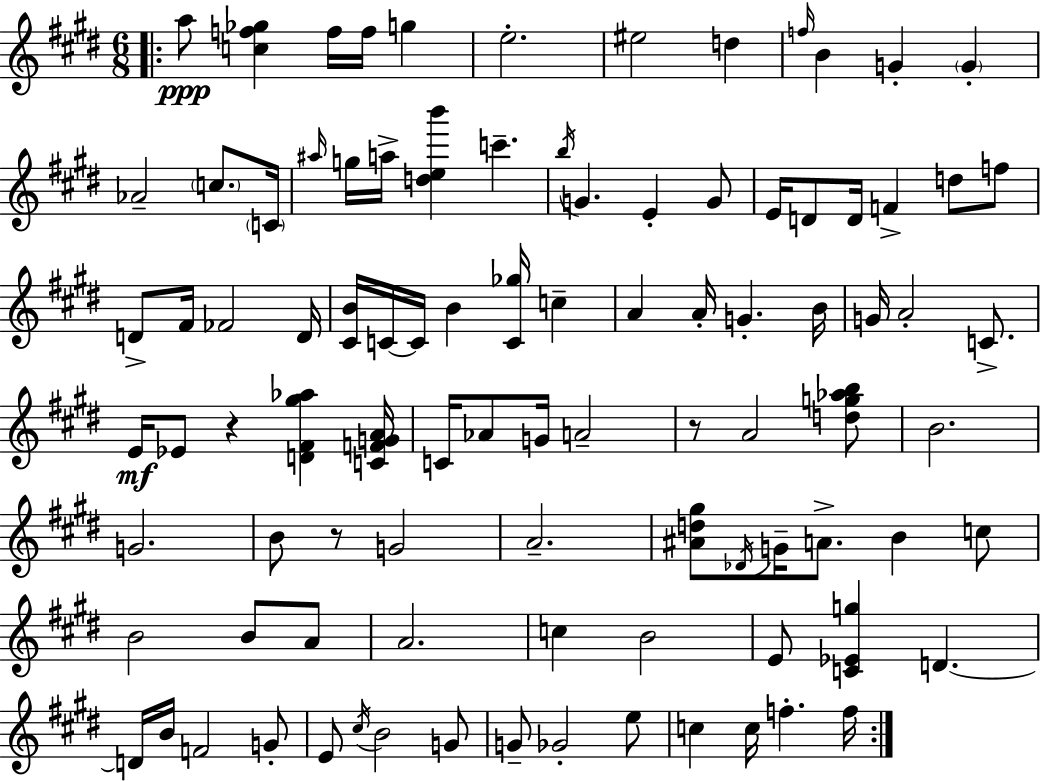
{
  \clef treble
  \numericTimeSignature
  \time 6/8
  \key e \major
  \repeat volta 2 { \bar ".|:" a''8\ppp <c'' f'' ges''>4 f''16 f''16 g''4 | e''2.-. | eis''2 d''4 | \grace { f''16 } b'4 g'4-. \parenthesize g'4-. | \break aes'2-- \parenthesize c''8. \parenthesize c'16 | \grace { ais''16 } g''16 a''16-> <d'' e'' b'''>4 c'''4.-- | \acciaccatura { b''16 } g'4. e'4-. g'8 | e'16 d'8 d'16 f'4-> d''8 f''8 | \break d'8-> fis'16 fes'2 d'16 | <cis' b'>16 c'16~ c'16 b'4 <c' ges''>16 c''4-- | a'4 a'16-. g'4.-. b'16 | g'16 a'2-. c'8.-> | \break e'16\mf ees'8 r4 <d' fis' gis'' aes''>4 <c' f' g' a'>16 | c'16 aes'8 g'16 a'2-- | r8 a'2 <d'' g'' aes'' b''>8 | b'2. | \break g'2. | b'8 r8 g'2 | a'2.-- | <ais' d'' gis''>8 \acciaccatura { des'16 } g'16-- a'8.-> b'4 c''8 | \break b'2 b'8 a'8 | a'2. | c''4 b'2 | e'8 <c' ees' g''>4 d'4.~ | \break d'16 b'16 f'2 g'8-. | e'8 \acciaccatura { cis''16 } b'2 g'8 | g'8-- ges'2-. e''8 | c''4 c''16 f''4.-. f''16 | \break }
}